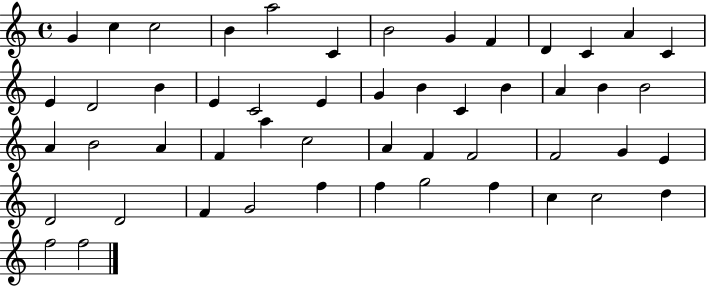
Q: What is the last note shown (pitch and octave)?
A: F5